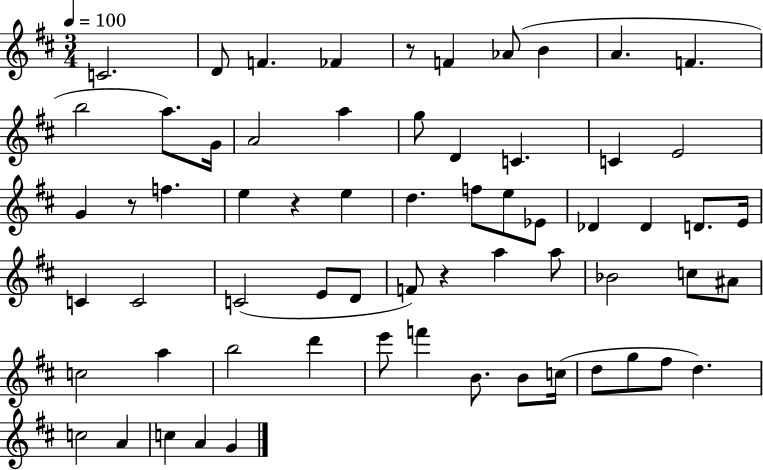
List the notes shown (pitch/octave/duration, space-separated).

C4/h. D4/e F4/q. Fb4/q R/e F4/q Ab4/e B4/q A4/q. F4/q. B5/h A5/e. G4/s A4/h A5/q G5/e D4/q C4/q. C4/q E4/h G4/q R/e F5/q. E5/q R/q E5/q D5/q. F5/e E5/e Eb4/e Db4/q Db4/q D4/e. E4/s C4/q C4/h C4/h E4/e D4/e F4/e R/q A5/q A5/e Bb4/h C5/e A#4/e C5/h A5/q B5/h D6/q E6/e F6/q B4/e. B4/e C5/s D5/e G5/e F#5/e D5/q. C5/h A4/q C5/q A4/q G4/q